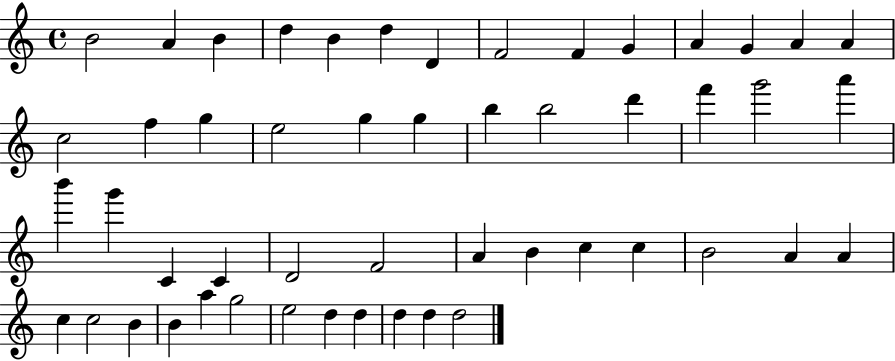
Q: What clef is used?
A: treble